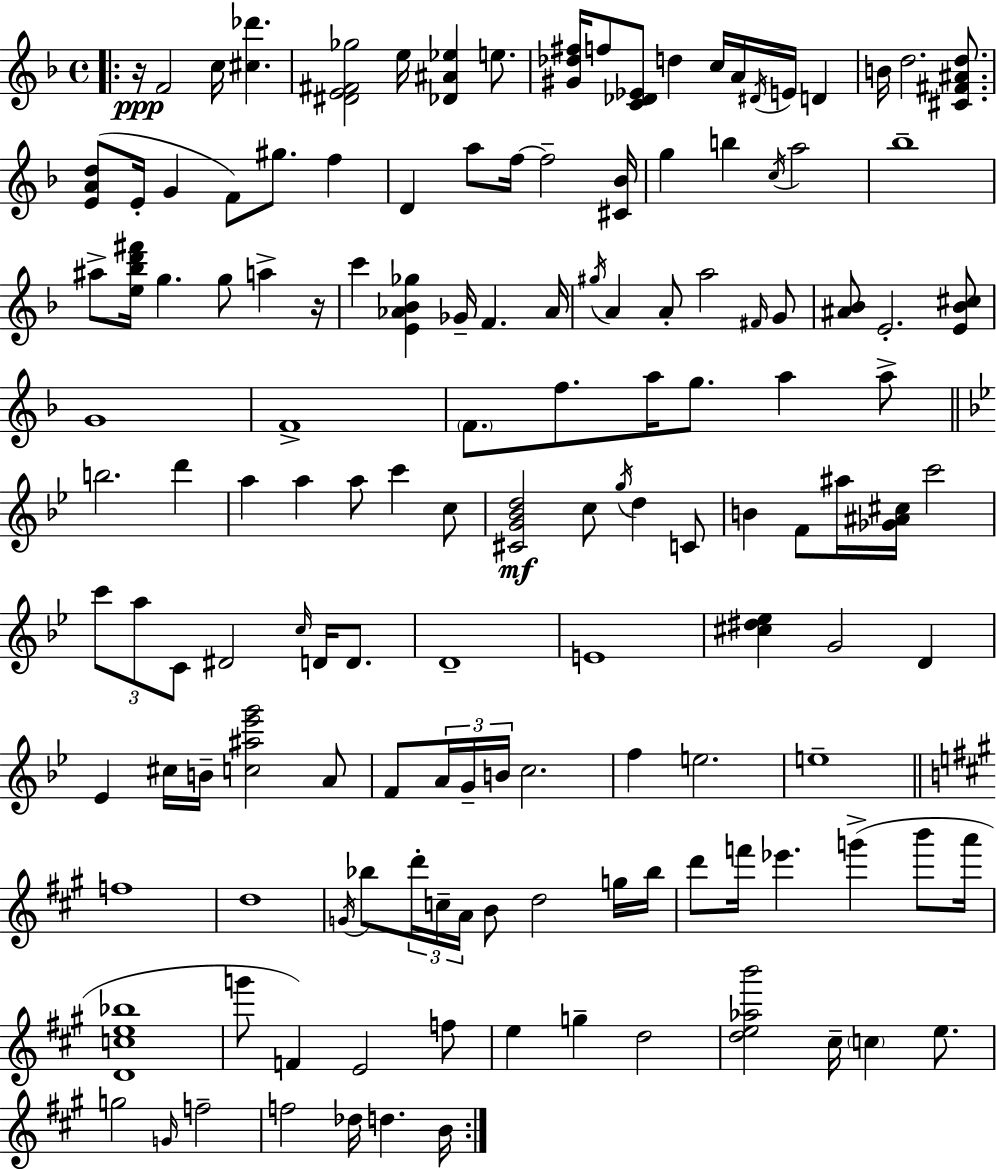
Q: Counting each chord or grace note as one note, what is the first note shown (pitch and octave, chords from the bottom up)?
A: F4